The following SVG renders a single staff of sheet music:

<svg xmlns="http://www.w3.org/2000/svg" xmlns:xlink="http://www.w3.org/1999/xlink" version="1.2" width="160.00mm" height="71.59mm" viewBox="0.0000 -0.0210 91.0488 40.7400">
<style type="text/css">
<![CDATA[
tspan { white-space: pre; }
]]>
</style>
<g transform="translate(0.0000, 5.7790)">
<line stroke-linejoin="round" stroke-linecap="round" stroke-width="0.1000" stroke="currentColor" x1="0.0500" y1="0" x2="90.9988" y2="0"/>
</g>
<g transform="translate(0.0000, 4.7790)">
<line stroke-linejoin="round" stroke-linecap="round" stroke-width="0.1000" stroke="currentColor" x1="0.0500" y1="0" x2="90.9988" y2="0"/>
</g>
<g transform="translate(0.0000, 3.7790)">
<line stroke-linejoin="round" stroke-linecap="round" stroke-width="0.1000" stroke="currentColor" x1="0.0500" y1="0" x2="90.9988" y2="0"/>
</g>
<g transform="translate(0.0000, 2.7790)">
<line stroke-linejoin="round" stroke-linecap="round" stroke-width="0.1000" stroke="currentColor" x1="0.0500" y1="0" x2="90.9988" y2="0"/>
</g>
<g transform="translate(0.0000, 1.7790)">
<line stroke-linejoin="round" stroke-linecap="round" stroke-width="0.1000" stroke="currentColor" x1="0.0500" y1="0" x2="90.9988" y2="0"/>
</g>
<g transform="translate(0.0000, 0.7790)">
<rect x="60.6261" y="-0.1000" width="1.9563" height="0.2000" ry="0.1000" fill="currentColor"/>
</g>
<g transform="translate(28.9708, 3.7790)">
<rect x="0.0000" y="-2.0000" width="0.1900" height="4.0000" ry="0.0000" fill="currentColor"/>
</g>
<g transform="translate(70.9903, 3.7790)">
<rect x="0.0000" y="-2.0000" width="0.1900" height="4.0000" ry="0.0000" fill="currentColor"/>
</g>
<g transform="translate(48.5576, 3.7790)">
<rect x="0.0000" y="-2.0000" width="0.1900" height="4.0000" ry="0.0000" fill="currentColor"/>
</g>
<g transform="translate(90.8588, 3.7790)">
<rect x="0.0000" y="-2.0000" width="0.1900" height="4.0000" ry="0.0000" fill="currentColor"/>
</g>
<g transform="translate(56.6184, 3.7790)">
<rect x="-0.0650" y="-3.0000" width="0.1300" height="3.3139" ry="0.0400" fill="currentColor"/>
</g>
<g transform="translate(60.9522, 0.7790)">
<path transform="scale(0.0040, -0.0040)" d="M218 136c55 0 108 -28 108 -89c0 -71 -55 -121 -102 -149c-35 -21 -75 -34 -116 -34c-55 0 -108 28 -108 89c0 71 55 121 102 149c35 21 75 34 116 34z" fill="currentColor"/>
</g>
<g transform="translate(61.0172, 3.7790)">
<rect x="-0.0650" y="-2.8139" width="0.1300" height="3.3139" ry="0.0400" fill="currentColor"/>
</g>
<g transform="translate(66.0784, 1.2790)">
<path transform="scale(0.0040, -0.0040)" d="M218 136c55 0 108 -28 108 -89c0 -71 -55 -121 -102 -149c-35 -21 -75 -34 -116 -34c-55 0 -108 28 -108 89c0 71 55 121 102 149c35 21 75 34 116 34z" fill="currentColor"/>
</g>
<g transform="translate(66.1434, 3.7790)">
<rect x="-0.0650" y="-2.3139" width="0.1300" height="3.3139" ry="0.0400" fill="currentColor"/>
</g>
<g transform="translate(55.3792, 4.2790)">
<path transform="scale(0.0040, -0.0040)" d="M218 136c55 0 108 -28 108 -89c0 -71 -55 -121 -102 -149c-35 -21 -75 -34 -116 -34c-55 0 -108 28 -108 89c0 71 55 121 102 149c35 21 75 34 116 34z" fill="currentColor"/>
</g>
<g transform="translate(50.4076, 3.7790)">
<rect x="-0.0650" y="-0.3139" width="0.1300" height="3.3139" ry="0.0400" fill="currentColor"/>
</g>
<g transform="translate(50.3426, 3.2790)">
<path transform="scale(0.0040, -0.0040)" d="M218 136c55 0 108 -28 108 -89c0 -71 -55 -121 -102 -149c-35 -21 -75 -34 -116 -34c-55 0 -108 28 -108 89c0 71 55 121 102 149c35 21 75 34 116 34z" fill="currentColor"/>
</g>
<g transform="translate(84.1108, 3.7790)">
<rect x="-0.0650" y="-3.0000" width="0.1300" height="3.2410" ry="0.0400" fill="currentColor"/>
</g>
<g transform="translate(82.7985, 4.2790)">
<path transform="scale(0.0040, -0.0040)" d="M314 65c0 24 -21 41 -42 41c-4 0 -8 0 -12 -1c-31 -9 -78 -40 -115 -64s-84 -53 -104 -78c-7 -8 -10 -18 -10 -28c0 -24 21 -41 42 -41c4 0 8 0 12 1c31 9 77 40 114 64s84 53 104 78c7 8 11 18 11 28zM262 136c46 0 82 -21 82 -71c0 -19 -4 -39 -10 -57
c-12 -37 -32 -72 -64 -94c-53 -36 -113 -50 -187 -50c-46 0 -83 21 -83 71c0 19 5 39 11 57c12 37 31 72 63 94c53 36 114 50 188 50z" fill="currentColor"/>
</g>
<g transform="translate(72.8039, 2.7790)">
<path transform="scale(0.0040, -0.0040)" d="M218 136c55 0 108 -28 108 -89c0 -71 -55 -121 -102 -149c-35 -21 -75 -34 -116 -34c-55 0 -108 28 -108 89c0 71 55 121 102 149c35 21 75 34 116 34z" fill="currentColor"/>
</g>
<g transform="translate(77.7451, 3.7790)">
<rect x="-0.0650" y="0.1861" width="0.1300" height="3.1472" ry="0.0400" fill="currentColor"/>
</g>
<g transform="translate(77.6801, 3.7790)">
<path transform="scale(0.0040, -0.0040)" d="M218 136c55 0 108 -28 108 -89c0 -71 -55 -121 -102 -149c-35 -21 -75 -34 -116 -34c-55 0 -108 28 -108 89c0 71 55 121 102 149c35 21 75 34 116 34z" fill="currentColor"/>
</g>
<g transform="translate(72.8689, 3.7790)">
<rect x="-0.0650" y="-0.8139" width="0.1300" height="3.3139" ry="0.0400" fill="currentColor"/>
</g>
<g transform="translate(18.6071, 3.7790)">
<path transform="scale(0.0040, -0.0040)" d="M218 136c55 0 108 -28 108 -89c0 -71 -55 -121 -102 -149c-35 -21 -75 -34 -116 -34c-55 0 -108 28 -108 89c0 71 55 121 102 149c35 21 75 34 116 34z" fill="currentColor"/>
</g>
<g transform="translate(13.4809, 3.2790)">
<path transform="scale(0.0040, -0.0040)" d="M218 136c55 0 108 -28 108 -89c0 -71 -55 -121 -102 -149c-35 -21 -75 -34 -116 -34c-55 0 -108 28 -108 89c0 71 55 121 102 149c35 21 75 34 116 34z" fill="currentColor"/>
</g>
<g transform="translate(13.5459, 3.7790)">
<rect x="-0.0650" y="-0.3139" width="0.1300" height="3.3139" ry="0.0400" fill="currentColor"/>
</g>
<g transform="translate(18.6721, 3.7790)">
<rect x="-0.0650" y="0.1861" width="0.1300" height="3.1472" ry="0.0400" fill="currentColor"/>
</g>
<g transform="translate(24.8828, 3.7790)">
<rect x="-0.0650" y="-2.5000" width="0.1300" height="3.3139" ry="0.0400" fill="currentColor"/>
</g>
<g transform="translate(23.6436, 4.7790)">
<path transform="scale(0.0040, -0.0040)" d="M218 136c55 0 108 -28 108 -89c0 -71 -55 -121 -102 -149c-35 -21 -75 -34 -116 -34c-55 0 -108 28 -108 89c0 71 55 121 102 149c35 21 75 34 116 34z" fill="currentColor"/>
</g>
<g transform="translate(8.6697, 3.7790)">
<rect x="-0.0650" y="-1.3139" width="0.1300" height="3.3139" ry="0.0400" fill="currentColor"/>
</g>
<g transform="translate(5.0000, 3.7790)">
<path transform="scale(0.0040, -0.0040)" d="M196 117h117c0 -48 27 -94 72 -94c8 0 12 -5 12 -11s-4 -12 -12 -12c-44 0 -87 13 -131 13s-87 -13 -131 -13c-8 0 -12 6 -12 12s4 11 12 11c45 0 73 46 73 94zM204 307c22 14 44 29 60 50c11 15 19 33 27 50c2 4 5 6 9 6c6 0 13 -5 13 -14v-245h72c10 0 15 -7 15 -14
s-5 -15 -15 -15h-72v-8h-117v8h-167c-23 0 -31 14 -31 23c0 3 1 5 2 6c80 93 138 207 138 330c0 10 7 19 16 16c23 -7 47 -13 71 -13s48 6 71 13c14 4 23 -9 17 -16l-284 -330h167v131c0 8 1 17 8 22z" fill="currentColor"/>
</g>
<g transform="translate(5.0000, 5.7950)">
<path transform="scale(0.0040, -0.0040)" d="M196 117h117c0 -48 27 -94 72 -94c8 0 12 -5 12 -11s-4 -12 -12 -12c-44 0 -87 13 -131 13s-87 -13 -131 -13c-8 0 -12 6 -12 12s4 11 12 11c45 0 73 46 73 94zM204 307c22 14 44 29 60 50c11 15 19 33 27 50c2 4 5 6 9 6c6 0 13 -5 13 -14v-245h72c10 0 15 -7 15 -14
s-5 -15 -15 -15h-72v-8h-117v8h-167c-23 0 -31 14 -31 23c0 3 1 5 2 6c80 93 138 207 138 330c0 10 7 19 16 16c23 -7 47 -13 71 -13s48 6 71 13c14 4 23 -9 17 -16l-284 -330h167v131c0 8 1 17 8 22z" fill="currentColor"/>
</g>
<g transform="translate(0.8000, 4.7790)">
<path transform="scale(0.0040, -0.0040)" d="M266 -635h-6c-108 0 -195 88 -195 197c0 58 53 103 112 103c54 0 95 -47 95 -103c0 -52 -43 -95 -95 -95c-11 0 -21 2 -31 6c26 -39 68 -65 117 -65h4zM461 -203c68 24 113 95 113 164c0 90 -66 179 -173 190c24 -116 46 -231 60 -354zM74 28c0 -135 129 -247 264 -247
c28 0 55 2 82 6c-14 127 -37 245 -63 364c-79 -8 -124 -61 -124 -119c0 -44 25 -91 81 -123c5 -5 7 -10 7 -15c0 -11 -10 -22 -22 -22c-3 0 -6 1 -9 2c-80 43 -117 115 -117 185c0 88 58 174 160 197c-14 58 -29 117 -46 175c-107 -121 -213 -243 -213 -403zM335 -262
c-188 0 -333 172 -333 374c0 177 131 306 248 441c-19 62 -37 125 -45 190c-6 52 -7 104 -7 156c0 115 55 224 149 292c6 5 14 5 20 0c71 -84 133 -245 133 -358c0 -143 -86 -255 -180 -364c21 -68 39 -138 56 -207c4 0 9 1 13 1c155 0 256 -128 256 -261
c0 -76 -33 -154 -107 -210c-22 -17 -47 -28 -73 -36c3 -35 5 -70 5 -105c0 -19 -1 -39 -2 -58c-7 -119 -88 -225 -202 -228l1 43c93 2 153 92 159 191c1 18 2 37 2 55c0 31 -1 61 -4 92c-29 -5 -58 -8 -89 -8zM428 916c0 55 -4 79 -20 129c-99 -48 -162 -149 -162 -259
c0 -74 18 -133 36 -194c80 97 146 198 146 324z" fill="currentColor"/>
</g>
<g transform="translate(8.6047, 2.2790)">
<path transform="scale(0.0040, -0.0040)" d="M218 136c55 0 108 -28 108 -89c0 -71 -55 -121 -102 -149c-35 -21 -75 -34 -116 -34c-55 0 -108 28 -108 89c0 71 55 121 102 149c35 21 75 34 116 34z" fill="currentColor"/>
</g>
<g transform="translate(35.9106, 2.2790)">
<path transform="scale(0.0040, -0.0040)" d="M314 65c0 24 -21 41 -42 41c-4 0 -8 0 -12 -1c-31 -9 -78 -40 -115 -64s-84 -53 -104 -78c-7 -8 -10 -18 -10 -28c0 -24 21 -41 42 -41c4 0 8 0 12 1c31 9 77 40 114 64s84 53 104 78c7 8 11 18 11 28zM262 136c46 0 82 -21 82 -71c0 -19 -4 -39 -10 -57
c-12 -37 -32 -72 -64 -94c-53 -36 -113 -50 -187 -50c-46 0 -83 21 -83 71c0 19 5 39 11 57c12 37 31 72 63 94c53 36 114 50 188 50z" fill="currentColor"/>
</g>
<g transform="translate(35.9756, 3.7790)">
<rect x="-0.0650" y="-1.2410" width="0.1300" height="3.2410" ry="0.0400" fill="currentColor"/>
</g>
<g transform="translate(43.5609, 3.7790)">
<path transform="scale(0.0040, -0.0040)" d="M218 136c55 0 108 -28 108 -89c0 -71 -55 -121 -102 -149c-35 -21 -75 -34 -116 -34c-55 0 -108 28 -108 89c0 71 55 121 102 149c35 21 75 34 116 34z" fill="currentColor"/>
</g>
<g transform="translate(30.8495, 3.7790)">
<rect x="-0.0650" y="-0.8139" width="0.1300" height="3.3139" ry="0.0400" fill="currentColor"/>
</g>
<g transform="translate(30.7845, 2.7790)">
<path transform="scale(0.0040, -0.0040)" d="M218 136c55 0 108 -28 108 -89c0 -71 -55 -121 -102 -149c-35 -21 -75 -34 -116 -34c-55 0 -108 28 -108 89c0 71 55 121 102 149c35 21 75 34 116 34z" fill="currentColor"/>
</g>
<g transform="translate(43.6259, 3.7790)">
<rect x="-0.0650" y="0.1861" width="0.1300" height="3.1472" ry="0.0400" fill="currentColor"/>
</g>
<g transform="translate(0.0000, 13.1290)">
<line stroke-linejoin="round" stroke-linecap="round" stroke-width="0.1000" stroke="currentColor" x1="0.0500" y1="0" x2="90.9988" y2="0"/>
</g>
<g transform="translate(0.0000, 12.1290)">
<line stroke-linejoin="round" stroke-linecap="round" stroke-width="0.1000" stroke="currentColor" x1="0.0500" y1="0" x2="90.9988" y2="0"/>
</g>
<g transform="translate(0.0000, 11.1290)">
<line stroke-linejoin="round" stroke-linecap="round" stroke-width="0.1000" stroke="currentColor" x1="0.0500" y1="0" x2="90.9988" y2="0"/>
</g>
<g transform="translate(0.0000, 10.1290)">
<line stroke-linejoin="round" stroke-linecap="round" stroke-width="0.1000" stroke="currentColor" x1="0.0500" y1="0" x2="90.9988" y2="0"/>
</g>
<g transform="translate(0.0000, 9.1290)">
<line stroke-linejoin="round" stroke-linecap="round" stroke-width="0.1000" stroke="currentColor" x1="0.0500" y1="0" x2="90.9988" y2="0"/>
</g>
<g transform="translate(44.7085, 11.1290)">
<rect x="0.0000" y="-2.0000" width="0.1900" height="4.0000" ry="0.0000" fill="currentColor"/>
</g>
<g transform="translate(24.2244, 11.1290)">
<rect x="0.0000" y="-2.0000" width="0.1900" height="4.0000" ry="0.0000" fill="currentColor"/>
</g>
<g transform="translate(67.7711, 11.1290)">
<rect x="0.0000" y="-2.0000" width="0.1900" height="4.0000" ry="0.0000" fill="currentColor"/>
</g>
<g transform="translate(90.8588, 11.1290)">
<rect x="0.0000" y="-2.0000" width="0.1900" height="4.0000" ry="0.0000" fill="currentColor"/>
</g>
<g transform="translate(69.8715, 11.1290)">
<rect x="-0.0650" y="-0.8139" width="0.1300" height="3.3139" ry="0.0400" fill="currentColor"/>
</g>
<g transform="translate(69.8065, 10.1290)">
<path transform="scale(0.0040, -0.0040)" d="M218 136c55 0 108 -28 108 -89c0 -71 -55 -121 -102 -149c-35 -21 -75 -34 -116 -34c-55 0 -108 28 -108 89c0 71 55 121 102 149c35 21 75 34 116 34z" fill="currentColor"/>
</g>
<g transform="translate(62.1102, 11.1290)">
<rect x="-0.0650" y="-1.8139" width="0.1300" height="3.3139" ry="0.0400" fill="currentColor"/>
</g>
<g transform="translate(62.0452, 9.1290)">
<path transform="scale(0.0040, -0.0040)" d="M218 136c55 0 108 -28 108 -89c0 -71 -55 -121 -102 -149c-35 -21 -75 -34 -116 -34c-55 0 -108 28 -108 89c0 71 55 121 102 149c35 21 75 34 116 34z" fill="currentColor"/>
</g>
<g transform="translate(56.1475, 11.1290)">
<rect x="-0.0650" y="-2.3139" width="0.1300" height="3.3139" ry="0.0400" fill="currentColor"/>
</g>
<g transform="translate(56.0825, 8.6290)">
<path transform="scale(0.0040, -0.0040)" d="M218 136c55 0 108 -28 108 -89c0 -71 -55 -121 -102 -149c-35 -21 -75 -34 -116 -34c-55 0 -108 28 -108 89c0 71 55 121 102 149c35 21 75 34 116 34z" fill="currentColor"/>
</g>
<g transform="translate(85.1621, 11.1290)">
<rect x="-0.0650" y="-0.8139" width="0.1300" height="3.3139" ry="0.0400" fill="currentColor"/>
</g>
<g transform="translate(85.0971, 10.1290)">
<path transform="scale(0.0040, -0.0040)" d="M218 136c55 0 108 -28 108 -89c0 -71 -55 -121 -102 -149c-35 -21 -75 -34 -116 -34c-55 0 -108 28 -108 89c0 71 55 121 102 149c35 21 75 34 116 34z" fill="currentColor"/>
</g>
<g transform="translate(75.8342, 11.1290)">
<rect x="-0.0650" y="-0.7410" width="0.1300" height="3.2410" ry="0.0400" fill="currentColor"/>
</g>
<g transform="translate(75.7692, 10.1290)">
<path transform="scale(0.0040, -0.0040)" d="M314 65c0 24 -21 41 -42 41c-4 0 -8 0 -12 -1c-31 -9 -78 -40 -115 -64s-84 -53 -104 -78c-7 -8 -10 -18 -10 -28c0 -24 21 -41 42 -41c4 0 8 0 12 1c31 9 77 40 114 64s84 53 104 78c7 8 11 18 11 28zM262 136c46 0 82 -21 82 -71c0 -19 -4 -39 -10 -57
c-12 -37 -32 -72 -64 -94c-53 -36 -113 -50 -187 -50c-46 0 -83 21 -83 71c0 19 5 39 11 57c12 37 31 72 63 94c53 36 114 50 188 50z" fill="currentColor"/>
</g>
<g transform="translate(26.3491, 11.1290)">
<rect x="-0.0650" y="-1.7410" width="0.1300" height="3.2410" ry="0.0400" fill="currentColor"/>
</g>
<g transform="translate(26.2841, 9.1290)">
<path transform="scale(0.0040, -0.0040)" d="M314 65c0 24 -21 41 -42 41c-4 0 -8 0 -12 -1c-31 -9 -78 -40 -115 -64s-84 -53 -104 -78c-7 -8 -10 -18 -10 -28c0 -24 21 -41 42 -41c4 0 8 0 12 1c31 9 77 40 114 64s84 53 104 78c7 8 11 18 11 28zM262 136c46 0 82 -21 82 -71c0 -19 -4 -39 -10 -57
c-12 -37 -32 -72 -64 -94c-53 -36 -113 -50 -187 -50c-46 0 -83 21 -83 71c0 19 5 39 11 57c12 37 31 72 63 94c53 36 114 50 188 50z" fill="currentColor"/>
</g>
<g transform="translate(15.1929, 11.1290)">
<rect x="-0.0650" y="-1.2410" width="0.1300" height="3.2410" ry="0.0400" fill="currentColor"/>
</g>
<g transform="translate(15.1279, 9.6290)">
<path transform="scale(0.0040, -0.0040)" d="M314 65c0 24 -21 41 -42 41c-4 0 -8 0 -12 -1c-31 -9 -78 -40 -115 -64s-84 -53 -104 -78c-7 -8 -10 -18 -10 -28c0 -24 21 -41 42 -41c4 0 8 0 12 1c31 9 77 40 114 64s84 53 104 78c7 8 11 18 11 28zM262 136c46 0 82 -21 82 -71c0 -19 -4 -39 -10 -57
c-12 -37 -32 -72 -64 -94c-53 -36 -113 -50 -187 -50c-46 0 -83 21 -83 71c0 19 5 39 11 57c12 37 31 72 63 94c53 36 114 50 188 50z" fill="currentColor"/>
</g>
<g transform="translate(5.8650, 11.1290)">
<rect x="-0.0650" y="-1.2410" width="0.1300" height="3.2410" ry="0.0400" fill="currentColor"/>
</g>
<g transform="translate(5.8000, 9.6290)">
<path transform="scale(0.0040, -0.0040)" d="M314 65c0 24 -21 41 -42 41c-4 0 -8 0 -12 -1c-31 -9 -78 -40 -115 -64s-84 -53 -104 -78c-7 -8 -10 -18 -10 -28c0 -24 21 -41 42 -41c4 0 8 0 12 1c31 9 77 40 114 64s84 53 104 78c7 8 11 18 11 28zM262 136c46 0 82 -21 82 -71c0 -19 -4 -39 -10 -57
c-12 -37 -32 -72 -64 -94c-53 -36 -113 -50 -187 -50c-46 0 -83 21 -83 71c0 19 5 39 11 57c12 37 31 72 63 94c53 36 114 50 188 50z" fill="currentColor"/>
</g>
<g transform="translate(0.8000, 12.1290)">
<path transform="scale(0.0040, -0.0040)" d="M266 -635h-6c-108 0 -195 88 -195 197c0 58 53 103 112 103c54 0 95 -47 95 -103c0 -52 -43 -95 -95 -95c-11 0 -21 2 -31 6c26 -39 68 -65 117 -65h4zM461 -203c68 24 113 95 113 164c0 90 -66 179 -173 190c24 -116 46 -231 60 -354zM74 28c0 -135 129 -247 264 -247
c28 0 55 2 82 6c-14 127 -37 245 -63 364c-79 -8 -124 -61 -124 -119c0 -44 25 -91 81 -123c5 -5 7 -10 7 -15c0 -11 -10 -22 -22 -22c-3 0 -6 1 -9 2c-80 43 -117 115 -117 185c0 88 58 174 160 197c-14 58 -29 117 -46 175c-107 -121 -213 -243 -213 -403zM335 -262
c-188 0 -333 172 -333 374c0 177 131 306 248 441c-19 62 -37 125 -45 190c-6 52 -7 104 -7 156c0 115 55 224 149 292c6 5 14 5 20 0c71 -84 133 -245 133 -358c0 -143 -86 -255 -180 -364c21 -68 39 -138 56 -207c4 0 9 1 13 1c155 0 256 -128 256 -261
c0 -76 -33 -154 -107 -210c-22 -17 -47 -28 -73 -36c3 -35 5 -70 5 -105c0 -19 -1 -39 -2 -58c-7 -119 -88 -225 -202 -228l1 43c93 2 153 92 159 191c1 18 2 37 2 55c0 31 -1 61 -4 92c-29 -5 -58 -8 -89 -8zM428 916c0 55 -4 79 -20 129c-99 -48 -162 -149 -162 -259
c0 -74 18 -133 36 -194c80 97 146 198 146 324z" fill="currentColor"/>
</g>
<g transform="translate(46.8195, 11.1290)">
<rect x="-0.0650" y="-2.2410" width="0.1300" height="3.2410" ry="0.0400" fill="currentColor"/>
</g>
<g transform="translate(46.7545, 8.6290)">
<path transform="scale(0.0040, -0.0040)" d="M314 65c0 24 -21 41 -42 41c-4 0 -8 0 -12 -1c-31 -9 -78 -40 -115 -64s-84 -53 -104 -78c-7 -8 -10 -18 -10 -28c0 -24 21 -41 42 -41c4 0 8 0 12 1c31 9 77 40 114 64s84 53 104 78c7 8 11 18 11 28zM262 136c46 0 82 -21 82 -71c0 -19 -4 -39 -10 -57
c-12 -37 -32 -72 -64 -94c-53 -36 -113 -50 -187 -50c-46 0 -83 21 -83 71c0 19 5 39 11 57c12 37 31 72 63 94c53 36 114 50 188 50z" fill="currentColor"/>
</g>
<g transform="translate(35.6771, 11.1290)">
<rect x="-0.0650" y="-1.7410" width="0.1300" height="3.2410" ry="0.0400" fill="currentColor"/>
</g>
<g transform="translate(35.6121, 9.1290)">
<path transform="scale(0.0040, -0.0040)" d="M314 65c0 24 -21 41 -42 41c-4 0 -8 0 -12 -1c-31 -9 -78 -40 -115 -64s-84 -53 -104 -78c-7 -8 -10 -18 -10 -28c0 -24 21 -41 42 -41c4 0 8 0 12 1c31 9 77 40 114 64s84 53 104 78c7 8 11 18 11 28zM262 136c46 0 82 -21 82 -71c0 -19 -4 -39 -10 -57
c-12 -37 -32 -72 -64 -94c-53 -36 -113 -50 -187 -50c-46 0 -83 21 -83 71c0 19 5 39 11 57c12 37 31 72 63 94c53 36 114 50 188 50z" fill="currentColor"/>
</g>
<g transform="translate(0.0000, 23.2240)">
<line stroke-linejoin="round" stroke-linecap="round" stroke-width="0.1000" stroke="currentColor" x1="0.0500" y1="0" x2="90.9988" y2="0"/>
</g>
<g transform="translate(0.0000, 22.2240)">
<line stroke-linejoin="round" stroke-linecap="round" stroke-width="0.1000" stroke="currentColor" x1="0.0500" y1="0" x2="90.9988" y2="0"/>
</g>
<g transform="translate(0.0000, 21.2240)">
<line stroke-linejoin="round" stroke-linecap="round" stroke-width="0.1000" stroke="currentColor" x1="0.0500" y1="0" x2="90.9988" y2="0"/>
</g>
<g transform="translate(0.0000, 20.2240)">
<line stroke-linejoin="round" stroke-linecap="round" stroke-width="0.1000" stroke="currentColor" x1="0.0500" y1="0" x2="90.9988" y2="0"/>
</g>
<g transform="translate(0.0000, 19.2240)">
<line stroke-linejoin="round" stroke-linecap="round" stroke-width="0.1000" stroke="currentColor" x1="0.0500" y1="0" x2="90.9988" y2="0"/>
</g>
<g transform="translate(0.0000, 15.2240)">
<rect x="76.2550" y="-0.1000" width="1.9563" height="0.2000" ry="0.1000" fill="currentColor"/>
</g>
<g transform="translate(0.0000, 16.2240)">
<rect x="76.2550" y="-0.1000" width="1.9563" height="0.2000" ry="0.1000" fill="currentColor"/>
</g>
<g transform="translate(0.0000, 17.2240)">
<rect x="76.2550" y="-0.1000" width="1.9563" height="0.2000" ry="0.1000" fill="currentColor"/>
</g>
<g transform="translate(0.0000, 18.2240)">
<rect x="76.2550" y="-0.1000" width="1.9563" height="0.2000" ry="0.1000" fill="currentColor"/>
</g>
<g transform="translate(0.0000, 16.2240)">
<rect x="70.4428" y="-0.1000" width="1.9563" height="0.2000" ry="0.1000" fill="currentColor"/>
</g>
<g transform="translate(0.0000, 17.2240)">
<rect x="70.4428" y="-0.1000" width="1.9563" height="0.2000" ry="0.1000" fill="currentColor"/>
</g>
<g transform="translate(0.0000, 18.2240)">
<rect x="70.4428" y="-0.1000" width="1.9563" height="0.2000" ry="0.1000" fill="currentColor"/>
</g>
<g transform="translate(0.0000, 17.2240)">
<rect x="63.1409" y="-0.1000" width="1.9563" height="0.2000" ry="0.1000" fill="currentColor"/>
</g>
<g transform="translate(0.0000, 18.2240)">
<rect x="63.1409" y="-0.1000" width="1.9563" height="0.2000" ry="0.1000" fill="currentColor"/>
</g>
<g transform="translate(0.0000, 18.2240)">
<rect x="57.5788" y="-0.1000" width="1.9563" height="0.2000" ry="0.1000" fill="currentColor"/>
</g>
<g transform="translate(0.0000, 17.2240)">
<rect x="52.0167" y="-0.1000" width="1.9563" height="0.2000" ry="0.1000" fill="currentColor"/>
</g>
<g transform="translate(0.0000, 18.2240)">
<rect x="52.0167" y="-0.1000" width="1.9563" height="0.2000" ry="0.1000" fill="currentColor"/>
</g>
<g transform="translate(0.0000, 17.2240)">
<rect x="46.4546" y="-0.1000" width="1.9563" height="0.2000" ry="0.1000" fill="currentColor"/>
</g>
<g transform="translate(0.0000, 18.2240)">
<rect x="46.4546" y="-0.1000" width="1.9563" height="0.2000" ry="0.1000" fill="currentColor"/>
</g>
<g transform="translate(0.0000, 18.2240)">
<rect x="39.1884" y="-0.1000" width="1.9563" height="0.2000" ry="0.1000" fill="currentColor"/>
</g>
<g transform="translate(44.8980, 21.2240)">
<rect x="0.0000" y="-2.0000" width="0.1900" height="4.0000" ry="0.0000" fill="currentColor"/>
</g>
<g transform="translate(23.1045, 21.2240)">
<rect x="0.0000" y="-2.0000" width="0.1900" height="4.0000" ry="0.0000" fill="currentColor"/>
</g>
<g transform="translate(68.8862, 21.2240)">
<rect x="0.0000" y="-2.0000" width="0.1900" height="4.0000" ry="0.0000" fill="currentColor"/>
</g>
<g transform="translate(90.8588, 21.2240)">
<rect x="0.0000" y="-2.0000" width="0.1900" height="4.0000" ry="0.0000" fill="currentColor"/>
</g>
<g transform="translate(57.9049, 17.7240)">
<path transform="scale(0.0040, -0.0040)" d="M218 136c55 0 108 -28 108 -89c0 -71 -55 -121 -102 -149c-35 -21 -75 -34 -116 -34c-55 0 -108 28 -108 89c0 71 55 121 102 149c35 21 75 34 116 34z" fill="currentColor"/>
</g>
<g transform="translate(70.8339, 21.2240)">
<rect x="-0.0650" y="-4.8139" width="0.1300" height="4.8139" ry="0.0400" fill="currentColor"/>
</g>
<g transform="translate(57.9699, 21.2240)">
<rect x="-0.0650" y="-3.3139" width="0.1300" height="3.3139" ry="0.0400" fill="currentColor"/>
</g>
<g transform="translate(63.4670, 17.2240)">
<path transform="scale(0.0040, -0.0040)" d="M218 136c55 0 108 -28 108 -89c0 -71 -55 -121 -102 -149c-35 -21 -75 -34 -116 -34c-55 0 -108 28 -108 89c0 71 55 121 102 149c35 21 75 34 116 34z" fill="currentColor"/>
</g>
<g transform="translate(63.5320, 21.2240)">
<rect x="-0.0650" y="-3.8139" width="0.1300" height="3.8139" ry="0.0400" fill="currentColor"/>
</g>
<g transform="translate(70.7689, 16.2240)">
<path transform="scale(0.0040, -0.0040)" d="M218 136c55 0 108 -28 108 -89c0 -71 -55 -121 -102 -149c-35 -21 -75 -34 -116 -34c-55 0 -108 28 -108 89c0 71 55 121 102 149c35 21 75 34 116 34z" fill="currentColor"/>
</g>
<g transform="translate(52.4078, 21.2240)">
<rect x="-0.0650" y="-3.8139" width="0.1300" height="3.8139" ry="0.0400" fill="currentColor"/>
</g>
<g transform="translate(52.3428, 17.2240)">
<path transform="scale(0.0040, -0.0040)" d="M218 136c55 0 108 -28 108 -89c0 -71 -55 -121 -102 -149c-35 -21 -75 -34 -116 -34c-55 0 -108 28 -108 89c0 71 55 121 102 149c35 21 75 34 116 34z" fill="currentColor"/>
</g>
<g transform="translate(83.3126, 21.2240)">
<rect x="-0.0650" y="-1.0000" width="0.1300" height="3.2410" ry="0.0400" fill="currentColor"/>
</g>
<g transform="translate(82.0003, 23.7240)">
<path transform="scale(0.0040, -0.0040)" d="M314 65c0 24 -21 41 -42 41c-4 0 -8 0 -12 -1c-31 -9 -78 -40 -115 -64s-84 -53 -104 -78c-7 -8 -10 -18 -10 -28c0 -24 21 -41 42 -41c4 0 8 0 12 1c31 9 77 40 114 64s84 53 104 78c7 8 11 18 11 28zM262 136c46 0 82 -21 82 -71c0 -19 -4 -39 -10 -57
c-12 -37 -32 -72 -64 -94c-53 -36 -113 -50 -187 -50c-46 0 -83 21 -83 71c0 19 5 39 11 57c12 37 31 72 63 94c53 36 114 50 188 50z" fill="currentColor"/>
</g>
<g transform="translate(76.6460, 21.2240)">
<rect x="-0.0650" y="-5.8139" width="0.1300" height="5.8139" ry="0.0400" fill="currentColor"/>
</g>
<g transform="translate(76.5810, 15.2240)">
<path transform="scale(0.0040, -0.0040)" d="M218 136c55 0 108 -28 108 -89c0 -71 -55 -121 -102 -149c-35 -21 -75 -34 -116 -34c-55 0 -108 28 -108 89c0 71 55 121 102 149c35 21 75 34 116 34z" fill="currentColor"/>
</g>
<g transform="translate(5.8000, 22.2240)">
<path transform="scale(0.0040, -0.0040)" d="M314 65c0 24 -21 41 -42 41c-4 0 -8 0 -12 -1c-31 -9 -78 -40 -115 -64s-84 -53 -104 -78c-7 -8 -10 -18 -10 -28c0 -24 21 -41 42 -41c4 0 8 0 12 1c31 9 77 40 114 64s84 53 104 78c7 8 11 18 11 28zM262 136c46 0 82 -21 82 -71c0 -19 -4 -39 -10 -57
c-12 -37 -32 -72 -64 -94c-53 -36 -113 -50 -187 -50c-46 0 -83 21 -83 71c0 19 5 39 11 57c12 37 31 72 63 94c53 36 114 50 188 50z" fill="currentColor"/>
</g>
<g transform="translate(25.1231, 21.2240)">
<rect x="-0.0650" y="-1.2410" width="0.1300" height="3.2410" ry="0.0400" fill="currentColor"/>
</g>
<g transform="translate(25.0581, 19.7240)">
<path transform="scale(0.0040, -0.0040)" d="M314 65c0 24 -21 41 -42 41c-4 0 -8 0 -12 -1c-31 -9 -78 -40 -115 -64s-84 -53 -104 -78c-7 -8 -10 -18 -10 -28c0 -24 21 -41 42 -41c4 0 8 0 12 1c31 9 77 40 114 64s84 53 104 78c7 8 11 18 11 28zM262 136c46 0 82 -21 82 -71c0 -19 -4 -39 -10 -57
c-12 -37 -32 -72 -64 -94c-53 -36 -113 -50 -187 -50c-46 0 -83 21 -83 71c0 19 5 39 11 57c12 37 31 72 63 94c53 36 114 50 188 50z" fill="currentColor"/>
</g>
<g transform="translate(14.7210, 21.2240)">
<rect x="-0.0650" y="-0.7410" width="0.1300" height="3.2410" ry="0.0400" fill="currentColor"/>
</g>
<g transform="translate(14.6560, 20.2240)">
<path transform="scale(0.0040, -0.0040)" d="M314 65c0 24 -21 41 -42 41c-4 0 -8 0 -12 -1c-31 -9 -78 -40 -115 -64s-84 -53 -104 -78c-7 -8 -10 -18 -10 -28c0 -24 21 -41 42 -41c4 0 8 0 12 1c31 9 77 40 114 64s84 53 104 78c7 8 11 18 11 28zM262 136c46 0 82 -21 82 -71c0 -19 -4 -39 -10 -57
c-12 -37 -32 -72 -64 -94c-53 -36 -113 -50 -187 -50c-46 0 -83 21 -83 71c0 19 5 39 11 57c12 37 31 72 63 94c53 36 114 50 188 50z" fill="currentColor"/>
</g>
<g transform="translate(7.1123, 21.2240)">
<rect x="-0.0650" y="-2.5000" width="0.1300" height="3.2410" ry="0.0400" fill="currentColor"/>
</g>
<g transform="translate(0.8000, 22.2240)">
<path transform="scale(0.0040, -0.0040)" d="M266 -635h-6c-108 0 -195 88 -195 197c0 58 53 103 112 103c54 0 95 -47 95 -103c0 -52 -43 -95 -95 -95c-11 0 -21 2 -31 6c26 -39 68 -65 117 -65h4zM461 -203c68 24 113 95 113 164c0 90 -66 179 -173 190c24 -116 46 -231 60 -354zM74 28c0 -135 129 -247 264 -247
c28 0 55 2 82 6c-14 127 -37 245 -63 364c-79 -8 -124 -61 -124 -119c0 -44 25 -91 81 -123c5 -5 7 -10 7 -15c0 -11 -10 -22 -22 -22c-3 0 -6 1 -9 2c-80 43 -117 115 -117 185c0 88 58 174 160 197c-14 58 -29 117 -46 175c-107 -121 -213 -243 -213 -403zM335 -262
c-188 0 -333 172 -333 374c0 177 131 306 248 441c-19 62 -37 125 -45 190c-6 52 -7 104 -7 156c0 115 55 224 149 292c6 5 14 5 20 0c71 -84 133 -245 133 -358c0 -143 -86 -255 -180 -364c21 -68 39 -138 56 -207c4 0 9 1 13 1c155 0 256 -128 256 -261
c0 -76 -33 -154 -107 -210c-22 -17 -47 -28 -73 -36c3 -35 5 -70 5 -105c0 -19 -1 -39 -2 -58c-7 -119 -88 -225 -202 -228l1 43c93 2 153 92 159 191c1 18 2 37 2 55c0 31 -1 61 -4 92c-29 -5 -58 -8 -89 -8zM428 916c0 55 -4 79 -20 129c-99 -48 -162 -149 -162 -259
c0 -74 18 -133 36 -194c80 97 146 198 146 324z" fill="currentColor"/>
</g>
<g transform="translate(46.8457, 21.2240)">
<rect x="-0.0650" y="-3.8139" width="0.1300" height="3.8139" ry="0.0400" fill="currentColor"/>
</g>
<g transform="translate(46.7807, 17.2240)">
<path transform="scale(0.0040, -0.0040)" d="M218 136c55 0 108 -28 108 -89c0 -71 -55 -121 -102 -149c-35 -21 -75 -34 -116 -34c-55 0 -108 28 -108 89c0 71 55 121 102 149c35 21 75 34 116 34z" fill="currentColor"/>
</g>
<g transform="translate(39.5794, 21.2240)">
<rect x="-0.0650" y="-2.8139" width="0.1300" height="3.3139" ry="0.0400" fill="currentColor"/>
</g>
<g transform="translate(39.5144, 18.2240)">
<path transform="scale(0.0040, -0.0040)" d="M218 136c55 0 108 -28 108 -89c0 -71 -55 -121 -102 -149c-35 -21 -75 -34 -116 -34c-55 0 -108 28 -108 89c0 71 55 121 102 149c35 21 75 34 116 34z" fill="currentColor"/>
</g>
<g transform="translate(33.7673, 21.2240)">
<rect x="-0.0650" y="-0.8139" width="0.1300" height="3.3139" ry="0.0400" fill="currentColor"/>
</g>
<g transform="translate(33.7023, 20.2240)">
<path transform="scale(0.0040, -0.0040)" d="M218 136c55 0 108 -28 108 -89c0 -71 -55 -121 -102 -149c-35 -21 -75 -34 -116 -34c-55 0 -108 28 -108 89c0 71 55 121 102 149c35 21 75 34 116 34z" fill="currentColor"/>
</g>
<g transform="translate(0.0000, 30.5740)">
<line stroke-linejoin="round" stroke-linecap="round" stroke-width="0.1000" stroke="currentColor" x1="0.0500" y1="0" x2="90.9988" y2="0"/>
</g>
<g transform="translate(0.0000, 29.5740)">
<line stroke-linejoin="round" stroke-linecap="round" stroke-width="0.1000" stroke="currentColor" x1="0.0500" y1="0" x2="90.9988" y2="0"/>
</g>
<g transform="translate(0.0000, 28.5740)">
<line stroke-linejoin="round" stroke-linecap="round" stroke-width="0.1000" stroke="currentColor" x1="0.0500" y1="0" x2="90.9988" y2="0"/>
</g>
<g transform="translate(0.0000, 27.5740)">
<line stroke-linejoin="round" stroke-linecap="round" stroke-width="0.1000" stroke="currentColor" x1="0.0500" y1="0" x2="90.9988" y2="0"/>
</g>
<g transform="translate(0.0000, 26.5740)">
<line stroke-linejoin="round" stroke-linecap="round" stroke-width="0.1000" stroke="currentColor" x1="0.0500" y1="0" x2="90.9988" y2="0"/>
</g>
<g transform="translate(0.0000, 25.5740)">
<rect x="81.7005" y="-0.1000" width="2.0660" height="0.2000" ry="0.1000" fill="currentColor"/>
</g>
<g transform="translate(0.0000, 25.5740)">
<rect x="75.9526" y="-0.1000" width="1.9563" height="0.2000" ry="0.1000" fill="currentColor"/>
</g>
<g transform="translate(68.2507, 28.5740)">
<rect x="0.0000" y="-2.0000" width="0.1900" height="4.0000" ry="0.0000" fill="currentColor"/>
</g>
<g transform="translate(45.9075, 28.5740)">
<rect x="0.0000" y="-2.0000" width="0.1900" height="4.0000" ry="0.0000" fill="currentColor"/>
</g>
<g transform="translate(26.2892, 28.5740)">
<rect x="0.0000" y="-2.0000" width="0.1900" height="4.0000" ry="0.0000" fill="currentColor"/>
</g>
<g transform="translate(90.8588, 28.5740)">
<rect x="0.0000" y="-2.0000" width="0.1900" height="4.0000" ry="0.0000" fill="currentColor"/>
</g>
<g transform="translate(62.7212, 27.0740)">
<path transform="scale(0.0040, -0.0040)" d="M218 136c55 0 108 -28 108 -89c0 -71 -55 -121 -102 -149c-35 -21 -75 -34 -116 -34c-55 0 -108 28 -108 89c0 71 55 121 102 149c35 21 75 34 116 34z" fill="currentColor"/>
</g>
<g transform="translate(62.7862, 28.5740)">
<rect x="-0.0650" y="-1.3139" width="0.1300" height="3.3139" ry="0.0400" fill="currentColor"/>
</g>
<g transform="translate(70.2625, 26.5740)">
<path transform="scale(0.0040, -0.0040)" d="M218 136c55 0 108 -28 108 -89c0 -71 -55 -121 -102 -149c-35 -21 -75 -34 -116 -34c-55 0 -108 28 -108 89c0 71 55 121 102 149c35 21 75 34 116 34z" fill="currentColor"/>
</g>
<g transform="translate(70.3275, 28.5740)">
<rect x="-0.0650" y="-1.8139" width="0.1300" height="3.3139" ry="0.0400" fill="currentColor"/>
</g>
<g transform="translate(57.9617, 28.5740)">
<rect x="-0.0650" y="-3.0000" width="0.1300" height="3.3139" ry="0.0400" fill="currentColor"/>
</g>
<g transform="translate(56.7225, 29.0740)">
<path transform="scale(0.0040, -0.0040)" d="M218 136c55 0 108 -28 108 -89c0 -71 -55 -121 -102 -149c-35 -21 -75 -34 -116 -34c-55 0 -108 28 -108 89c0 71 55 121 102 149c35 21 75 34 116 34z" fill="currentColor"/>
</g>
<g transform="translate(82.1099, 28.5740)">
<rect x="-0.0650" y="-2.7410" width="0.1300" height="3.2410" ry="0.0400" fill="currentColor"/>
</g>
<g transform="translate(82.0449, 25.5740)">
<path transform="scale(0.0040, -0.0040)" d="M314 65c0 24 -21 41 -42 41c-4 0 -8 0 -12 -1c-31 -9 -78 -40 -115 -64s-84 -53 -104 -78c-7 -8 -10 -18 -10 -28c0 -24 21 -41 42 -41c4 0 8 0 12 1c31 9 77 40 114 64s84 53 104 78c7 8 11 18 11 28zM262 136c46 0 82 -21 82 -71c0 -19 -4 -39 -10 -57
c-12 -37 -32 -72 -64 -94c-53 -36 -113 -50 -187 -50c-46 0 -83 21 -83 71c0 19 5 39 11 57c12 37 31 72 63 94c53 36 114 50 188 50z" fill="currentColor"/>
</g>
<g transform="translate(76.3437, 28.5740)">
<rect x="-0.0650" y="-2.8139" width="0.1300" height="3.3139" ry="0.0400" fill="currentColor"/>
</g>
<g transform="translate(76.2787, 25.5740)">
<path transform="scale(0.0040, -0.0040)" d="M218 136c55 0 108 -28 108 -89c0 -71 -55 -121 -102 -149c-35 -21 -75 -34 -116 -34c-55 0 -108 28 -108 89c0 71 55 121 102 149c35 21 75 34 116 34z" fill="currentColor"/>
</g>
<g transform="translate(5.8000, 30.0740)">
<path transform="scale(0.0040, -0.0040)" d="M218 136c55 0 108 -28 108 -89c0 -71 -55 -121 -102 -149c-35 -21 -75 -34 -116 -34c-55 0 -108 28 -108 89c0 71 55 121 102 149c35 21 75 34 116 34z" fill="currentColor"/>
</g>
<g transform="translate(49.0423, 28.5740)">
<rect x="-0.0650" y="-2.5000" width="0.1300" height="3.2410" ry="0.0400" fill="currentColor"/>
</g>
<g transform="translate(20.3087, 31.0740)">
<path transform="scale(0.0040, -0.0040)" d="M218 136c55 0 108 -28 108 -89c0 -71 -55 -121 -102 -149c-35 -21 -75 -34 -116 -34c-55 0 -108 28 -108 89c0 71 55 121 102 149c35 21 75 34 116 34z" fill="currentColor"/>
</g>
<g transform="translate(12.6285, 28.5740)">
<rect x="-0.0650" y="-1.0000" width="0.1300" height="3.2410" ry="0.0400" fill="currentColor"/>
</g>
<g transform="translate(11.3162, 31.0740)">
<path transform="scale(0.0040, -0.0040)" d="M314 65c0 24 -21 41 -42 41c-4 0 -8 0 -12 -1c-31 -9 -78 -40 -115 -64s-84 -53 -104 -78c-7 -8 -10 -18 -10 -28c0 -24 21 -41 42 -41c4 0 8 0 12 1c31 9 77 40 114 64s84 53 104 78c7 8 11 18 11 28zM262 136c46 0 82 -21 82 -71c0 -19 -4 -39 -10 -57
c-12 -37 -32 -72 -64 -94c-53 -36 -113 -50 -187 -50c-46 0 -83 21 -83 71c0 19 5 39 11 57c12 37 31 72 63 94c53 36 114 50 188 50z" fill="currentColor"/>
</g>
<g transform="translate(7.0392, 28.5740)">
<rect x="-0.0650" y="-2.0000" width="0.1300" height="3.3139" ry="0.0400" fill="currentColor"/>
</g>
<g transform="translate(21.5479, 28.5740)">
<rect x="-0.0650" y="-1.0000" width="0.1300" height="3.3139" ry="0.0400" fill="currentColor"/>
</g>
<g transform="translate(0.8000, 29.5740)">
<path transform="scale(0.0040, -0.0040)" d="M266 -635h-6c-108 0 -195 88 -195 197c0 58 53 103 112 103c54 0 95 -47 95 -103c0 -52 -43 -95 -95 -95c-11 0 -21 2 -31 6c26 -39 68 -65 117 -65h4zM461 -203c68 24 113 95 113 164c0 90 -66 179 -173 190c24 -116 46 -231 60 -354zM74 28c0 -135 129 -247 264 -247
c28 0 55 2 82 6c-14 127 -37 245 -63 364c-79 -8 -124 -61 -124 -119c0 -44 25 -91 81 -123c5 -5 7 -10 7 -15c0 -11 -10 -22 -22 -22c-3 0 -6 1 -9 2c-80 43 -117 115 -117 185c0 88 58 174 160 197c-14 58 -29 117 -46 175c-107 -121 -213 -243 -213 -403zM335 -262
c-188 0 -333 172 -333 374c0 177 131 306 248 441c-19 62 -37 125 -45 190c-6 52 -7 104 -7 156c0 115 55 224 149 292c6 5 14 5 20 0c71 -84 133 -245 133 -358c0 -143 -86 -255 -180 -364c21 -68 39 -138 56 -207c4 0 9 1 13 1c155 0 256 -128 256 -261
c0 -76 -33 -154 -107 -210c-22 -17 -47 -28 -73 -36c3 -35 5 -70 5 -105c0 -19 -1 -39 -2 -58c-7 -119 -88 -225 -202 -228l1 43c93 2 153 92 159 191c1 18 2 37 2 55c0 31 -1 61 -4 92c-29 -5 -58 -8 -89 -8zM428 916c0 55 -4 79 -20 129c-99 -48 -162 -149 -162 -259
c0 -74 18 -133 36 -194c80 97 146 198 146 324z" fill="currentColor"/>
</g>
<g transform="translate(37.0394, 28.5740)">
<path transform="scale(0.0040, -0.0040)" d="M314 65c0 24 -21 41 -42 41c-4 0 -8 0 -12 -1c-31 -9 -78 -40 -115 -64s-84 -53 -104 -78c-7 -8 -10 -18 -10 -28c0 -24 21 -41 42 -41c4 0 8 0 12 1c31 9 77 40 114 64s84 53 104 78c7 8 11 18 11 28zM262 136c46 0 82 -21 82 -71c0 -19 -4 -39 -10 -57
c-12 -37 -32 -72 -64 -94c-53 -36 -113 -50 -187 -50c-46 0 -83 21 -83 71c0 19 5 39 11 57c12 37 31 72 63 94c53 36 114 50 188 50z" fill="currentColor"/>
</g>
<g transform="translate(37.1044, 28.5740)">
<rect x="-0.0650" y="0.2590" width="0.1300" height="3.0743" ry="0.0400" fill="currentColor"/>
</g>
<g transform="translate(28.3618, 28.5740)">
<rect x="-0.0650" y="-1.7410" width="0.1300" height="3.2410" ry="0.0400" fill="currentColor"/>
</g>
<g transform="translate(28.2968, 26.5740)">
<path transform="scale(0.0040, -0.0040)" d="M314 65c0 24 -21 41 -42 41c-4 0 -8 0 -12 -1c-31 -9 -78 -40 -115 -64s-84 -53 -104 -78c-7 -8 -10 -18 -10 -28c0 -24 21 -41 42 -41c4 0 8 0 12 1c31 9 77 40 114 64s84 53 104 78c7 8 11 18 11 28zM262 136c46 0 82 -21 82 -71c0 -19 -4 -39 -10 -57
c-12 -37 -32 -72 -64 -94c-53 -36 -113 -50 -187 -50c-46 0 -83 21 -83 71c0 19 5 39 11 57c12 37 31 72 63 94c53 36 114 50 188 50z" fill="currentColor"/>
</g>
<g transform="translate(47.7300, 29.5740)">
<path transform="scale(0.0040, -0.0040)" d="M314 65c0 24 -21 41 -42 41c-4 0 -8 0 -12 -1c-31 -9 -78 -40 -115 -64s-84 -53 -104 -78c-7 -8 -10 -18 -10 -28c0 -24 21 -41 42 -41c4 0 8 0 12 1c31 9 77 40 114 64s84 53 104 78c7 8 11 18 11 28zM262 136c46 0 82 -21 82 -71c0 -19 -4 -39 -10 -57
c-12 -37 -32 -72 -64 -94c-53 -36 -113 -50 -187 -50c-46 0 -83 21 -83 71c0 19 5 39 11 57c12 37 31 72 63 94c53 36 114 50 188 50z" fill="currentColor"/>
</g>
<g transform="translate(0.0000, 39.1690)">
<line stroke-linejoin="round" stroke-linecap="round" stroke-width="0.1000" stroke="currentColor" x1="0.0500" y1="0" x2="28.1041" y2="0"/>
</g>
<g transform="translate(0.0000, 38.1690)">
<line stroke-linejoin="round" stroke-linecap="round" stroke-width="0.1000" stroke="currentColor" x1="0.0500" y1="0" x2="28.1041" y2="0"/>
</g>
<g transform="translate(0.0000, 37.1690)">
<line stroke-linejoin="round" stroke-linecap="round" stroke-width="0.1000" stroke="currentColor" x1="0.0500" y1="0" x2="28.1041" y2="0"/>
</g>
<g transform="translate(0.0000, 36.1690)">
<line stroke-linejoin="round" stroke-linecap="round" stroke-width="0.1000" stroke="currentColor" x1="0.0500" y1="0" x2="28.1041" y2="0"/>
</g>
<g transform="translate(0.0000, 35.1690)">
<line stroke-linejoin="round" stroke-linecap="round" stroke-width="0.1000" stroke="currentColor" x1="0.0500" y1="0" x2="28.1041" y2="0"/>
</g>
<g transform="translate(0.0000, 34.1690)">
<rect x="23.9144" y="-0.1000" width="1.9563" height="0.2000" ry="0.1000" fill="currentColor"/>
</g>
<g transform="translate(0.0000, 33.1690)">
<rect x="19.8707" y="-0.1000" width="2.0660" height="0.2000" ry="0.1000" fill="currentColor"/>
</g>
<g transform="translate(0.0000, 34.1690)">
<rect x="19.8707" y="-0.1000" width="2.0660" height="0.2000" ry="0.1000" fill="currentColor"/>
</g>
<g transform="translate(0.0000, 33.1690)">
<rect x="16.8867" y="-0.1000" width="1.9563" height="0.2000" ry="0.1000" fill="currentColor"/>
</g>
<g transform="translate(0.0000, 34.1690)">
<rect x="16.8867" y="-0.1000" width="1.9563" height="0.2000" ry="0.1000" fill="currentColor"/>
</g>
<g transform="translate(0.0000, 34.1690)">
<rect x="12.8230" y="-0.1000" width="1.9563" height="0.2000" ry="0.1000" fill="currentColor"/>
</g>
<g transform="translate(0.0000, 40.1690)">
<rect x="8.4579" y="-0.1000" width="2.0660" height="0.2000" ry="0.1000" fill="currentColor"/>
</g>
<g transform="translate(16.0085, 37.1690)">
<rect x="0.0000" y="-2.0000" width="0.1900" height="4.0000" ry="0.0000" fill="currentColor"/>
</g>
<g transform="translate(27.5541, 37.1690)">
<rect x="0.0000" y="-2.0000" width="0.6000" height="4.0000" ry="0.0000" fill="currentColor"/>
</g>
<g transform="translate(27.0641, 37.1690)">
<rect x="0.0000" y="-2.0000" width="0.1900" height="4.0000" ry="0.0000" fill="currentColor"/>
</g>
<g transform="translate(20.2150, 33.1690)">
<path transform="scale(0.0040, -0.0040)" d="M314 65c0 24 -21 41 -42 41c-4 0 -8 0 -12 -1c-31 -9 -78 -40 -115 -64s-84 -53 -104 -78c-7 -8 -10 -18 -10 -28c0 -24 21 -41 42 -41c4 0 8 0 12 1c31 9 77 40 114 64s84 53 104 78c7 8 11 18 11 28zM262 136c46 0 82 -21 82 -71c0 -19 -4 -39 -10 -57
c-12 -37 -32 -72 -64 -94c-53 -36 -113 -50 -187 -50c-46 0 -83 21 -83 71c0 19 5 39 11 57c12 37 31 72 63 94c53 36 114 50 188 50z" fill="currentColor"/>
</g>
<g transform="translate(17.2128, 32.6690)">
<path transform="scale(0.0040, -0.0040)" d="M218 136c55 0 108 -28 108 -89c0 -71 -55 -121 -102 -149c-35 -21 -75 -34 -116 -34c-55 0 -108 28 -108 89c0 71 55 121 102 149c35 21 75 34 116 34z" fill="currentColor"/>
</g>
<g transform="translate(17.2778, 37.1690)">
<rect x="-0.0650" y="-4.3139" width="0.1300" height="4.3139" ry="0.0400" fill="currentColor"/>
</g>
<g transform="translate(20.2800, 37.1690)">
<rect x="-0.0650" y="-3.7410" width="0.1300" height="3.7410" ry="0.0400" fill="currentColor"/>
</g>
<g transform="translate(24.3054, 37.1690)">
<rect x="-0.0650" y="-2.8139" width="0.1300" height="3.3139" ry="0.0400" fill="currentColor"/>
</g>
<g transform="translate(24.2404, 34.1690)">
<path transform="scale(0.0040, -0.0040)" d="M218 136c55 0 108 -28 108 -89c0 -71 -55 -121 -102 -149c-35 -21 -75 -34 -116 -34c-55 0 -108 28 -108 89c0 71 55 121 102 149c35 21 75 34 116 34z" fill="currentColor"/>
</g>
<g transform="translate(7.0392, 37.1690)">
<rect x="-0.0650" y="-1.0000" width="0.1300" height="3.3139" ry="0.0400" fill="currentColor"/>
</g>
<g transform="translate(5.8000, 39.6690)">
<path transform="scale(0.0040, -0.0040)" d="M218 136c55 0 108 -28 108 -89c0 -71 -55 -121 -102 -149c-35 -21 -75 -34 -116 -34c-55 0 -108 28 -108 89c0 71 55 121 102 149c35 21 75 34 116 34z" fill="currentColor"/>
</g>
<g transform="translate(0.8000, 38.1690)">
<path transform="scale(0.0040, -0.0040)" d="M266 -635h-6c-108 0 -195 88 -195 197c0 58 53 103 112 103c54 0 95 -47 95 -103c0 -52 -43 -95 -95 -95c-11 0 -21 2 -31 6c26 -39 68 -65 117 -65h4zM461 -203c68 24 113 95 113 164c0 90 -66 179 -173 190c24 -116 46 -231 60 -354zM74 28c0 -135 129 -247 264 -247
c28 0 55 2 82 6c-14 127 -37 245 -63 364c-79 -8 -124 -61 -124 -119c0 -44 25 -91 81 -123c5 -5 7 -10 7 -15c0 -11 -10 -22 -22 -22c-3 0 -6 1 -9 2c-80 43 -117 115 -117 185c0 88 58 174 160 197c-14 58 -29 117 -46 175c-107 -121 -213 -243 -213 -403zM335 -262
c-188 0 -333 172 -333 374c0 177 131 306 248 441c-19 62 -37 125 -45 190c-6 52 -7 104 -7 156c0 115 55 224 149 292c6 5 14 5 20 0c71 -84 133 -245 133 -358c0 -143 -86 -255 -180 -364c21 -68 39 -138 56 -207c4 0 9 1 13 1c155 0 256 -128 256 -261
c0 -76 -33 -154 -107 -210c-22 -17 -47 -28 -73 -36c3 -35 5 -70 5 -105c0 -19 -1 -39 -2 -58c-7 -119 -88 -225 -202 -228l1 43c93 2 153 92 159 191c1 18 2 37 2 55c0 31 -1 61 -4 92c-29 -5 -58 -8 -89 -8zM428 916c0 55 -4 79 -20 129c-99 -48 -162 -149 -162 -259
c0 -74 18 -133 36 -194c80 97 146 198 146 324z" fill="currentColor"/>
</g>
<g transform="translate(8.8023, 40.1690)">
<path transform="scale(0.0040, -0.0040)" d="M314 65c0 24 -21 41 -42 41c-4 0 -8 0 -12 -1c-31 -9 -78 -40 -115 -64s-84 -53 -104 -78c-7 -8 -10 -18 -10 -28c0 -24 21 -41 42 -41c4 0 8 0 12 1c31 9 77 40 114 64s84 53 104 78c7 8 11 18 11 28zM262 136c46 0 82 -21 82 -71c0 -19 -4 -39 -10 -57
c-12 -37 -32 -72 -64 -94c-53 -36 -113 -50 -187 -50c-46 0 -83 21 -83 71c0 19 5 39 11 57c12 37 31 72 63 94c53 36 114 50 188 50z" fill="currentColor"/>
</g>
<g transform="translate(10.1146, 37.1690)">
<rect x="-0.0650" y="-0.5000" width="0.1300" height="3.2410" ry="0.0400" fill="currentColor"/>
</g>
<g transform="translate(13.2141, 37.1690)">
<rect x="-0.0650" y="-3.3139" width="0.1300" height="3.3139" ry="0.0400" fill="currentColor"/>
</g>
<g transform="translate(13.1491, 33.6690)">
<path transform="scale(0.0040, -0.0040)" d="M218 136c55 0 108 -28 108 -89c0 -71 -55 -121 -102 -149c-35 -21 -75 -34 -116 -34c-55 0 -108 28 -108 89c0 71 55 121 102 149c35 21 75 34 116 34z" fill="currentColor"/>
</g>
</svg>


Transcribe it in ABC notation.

X:1
T:
M:4/4
L:1/8
K:C
e2 c2 B2 G2 | d2 e4 B2 | c2 A2 a2 g2 | d2 B2 A4 |
e4 e4 | f4 f4 | g4 g2 f2 | d2 d4 d2 |
G4 d4 | e4 d2 a2 | c'2 c'2 b2 c'2 | e'2 g'2 D4 |
F2 D4 D2 | f4 B4 | G4 A2 e2 | f2 a2 a4 |
D2 C4 b2 | d'2 c'4 a2 |]